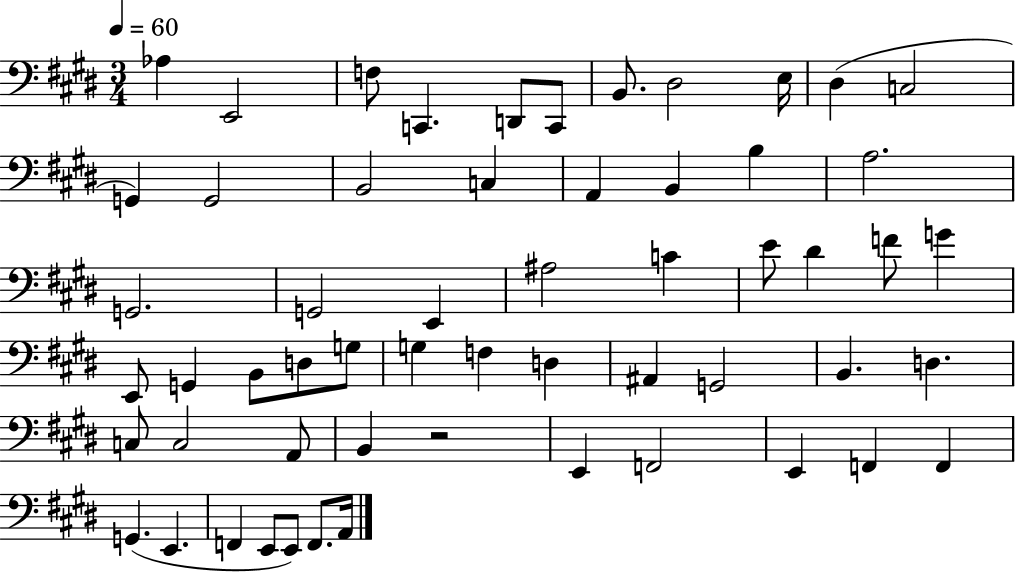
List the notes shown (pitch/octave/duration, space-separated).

Ab3/q E2/h F3/e C2/q. D2/e C2/e B2/e. D#3/h E3/s D#3/q C3/h G2/q G2/h B2/h C3/q A2/q B2/q B3/q A3/h. G2/h. G2/h E2/q A#3/h C4/q E4/e D#4/q F4/e G4/q E2/e G2/q B2/e D3/e G3/e G3/q F3/q D3/q A#2/q G2/h B2/q. D3/q. C3/e C3/h A2/e B2/q R/h E2/q F2/h E2/q F2/q F2/q G2/q. E2/q. F2/q E2/e E2/e F2/e. A2/s